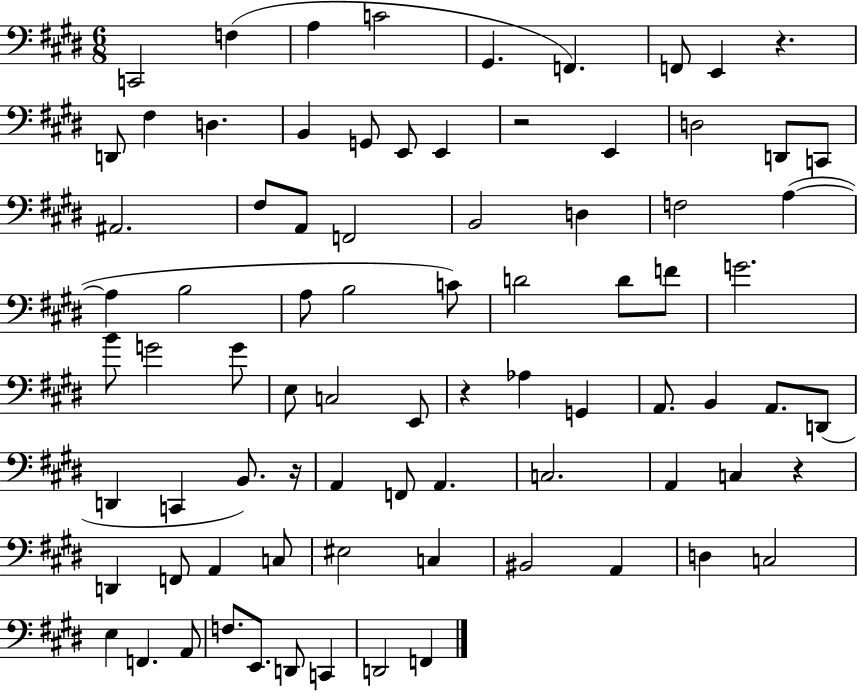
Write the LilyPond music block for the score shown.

{
  \clef bass
  \numericTimeSignature
  \time 6/8
  \key e \major
  c,2 f4( | a4 c'2 | gis,4. f,4.) | f,8 e,4 r4. | \break d,8 fis4 d4. | b,4 g,8 e,8 e,4 | r2 e,4 | d2 d,8 c,8 | \break ais,2. | fis8 a,8 f,2 | b,2 d4 | f2 a4~( | \break a4 b2 | a8 b2 c'8) | d'2 d'8 f'8 | g'2. | \break b'8 g'2 g'8 | e8 c2 e,8 | r4 aes4 g,4 | a,8. b,4 a,8. d,8( | \break d,4 c,4 b,8.) r16 | a,4 f,8 a,4. | c2. | a,4 c4 r4 | \break d,4 f,8 a,4 c8 | eis2 c4 | bis,2 a,4 | d4 c2 | \break e4 f,4. a,8 | f8. e,8. d,8 c,4 | d,2 f,4 | \bar "|."
}